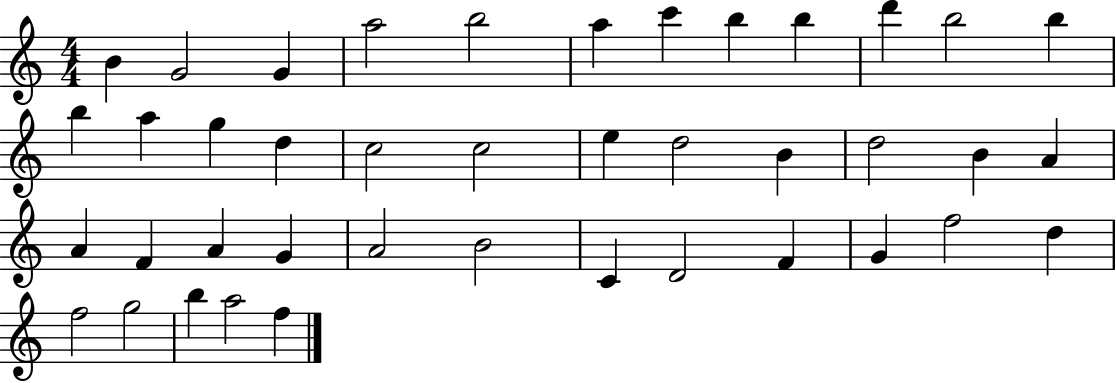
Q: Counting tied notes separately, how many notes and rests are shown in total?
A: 41